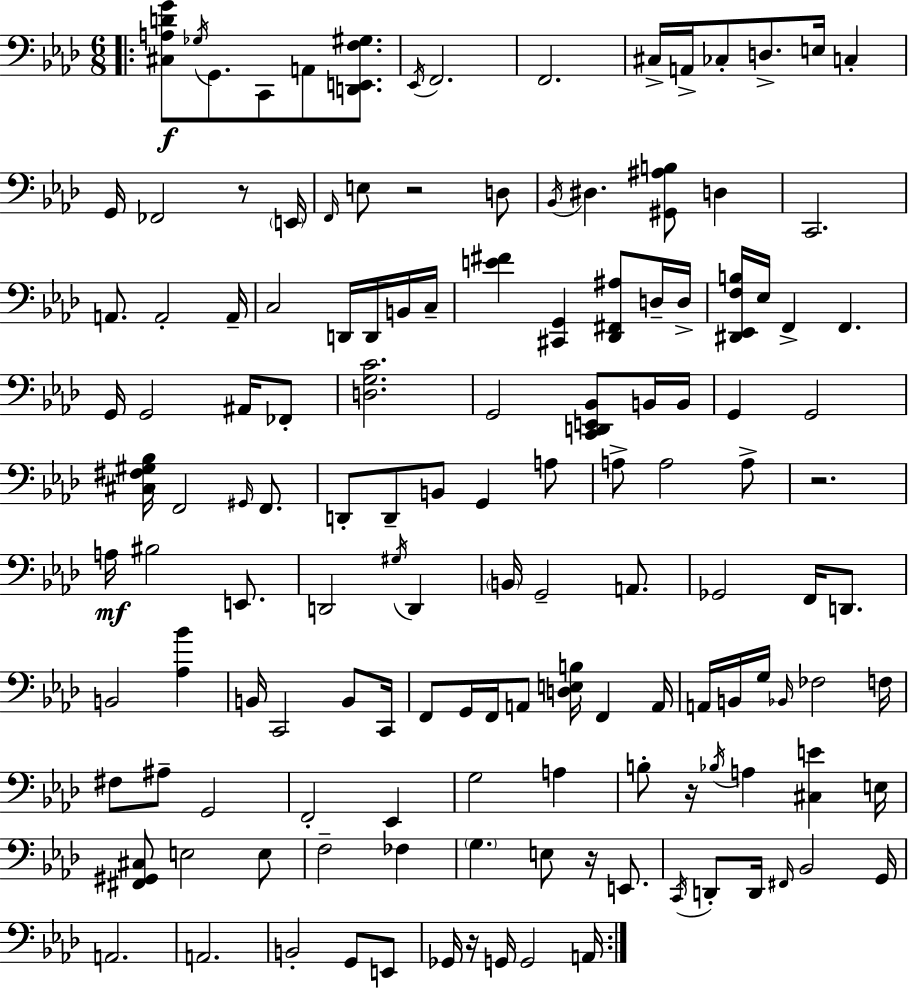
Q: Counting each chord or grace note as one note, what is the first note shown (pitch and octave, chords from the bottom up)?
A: [C#3,A3,D4,G4]